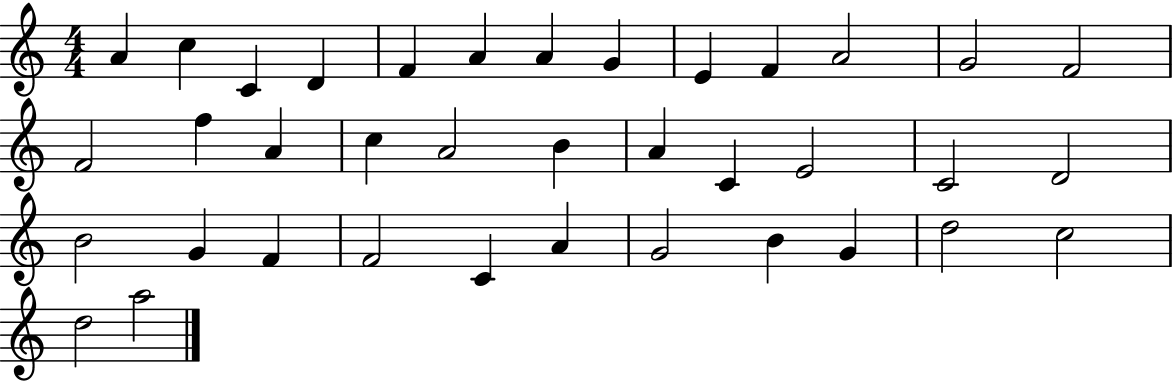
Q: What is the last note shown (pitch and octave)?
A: A5